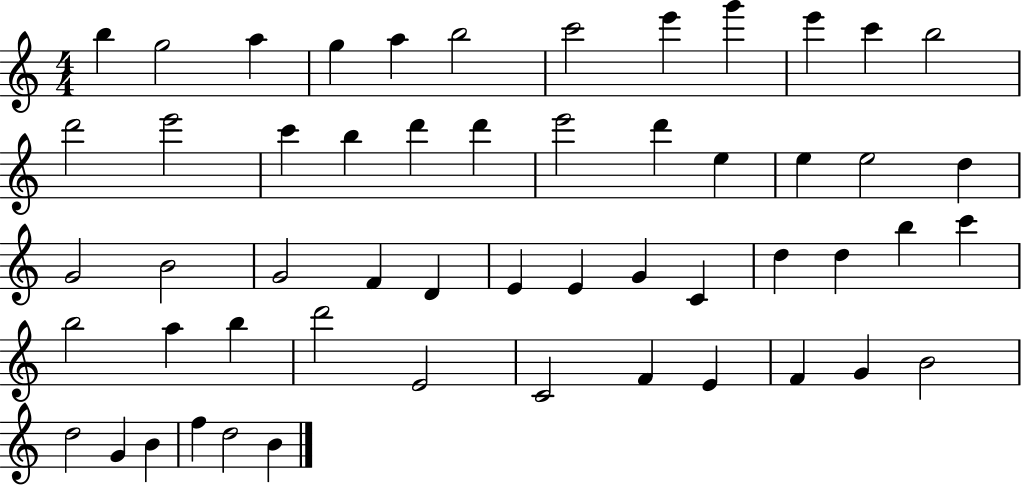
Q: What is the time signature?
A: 4/4